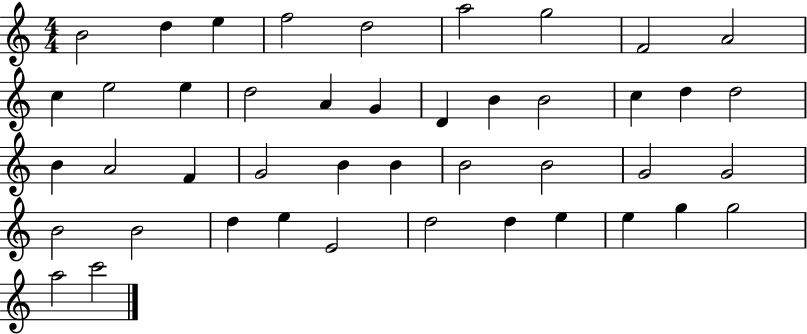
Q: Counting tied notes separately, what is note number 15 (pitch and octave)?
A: G4